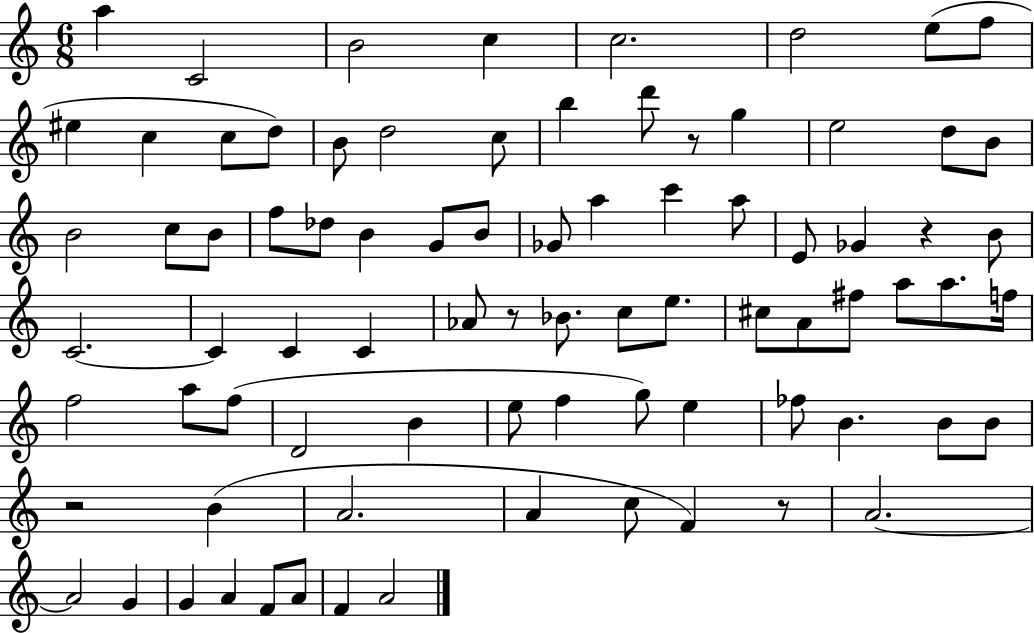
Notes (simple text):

A5/q C4/h B4/h C5/q C5/h. D5/h E5/e F5/e E#5/q C5/q C5/e D5/e B4/e D5/h C5/e B5/q D6/e R/e G5/q E5/h D5/e B4/e B4/h C5/e B4/e F5/e Db5/e B4/q G4/e B4/e Gb4/e A5/q C6/q A5/e E4/e Gb4/q R/q B4/e C4/h. C4/q C4/q C4/q Ab4/e R/e Bb4/e. C5/e E5/e. C#5/e A4/e F#5/e A5/e A5/e. F5/s F5/h A5/e F5/e D4/h B4/q E5/e F5/q G5/e E5/q Fb5/e B4/q. B4/e B4/e R/h B4/q A4/h. A4/q C5/e F4/q R/e A4/h. A4/h G4/q G4/q A4/q F4/e A4/e F4/q A4/h